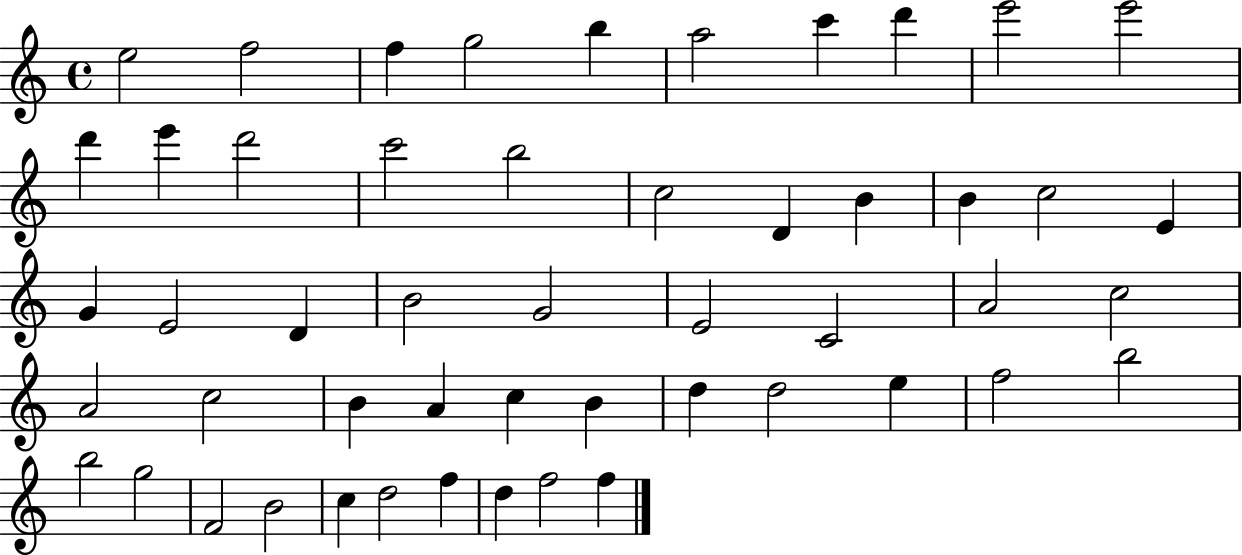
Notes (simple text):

E5/h F5/h F5/q G5/h B5/q A5/h C6/q D6/q E6/h E6/h D6/q E6/q D6/h C6/h B5/h C5/h D4/q B4/q B4/q C5/h E4/q G4/q E4/h D4/q B4/h G4/h E4/h C4/h A4/h C5/h A4/h C5/h B4/q A4/q C5/q B4/q D5/q D5/h E5/q F5/h B5/h B5/h G5/h F4/h B4/h C5/q D5/h F5/q D5/q F5/h F5/q